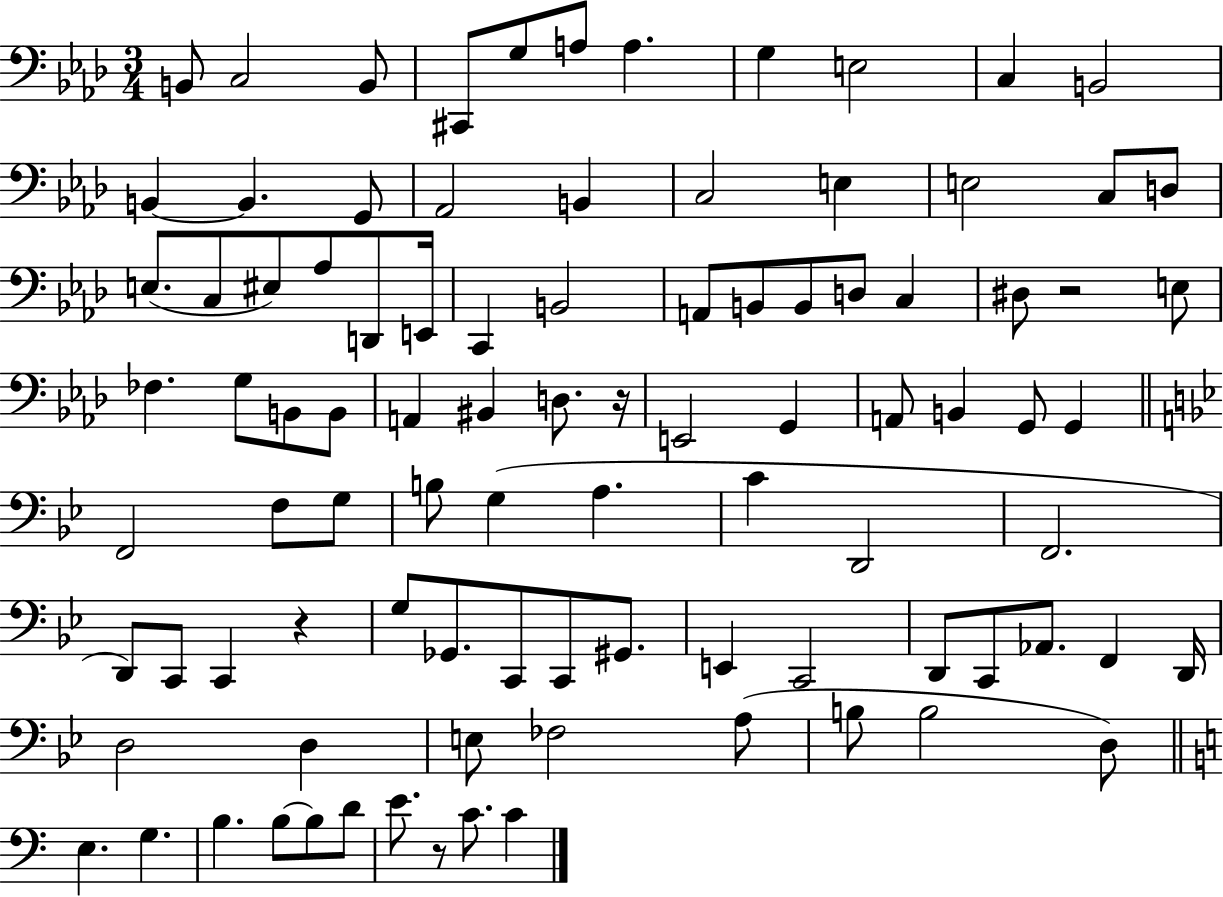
B2/e C3/h B2/e C#2/e G3/e A3/e A3/q. G3/q E3/h C3/q B2/h B2/q B2/q. G2/e Ab2/h B2/q C3/h E3/q E3/h C3/e D3/e E3/e. C3/e E#3/e Ab3/e D2/e E2/s C2/q B2/h A2/e B2/e B2/e D3/e C3/q D#3/e R/h E3/e Fb3/q. G3/e B2/e B2/e A2/q B#2/q D3/e. R/s E2/h G2/q A2/e B2/q G2/e G2/q F2/h F3/e G3/e B3/e G3/q A3/q. C4/q D2/h F2/h. D2/e C2/e C2/q R/q G3/e Gb2/e. C2/e C2/e G#2/e. E2/q C2/h D2/e C2/e Ab2/e. F2/q D2/s D3/h D3/q E3/e Fb3/h A3/e B3/e B3/h D3/e E3/q. G3/q. B3/q. B3/e B3/e D4/e E4/e. R/e C4/e. C4/q